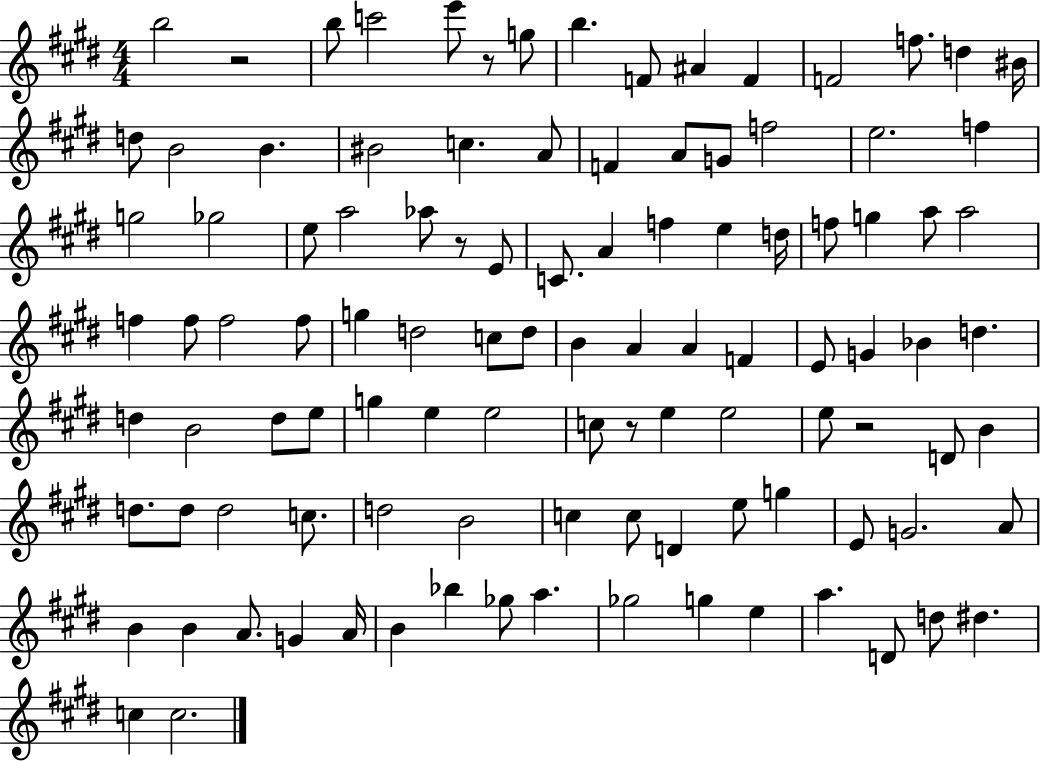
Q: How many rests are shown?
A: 5